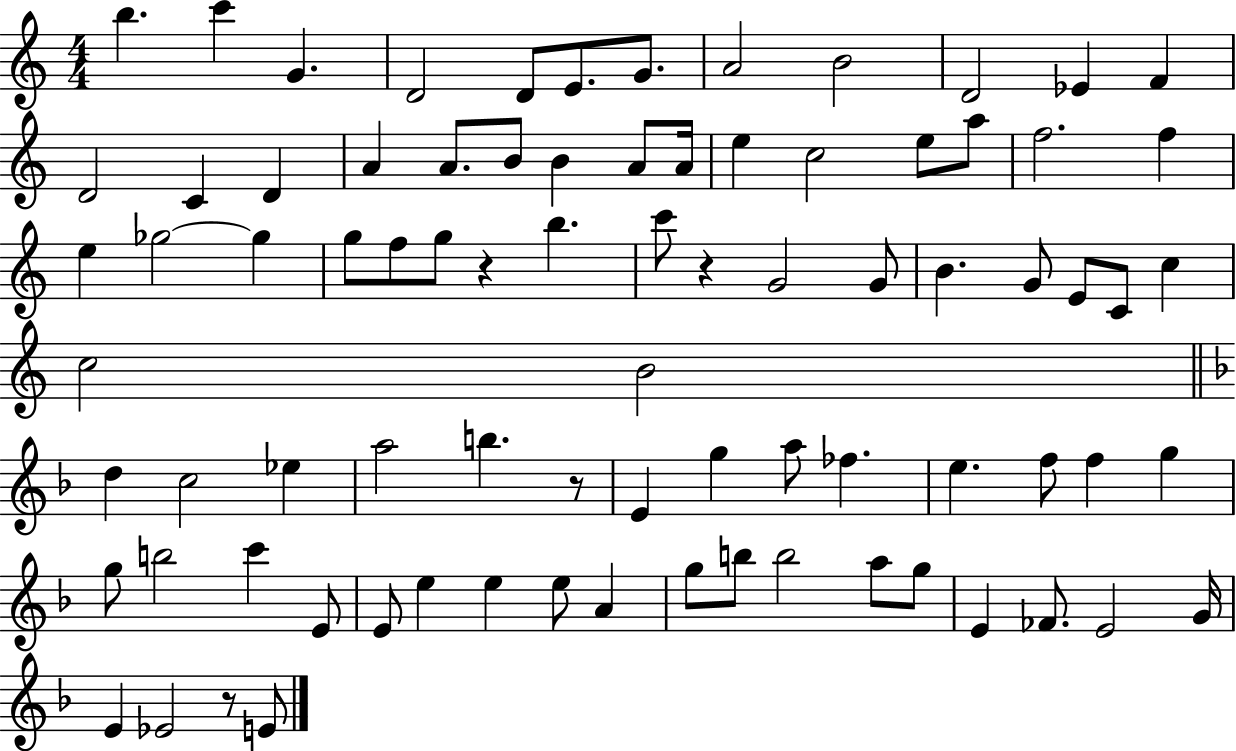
X:1
T:
M:4/4
L:1/8
K:C
b3 c'2 G3 | D4 D E3/2 G3/2 | A4 B4 | D4 _E2 F2 |
D4 C2 D2 | A2 A3/2 B B2 A A/2 | e2 c4 e a | f6 f2 |
e2 _g4- _g2 | g f g z2 b3 | c' z2 G4 G | B3 G E C c2 |
c4 B4 ||
K:F
d2 c4 _e2 | a4 =b3 z | E2 g2 a _f3 | e3 f f2 g2 |
g =b4 c'2 E | E e2 e2 e A2 | g =b =b4 a g | E2 _F3/2 E4 G/2 |
E2 _E4 z =E |]